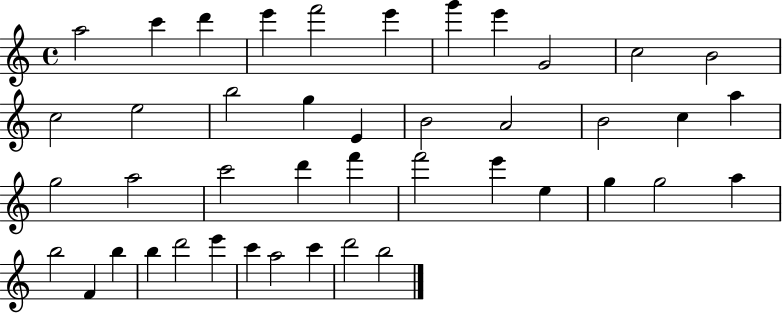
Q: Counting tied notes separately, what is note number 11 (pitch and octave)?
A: B4